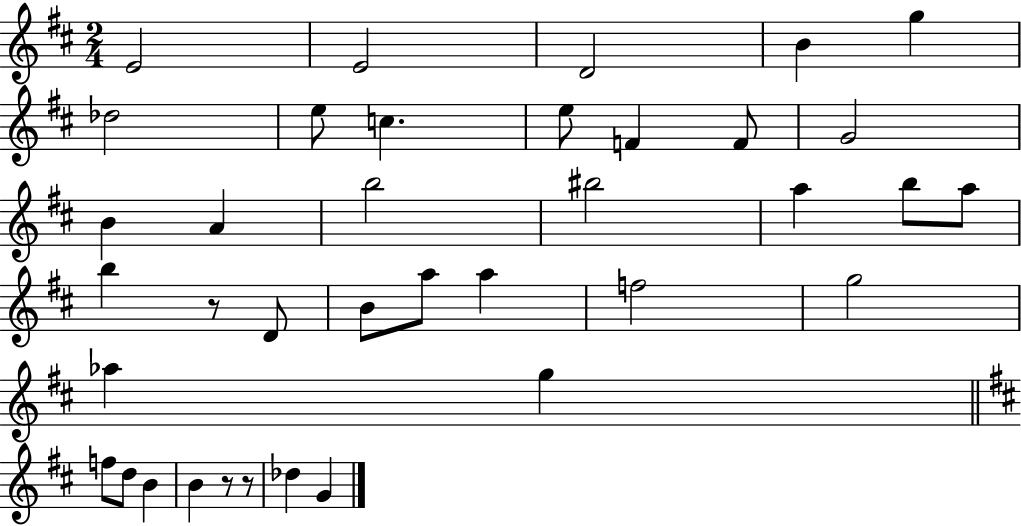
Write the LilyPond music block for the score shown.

{
  \clef treble
  \numericTimeSignature
  \time 2/4
  \key d \major
  e'2 | e'2 | d'2 | b'4 g''4 | \break des''2 | e''8 c''4. | e''8 f'4 f'8 | g'2 | \break b'4 a'4 | b''2 | bis''2 | a''4 b''8 a''8 | \break b''4 r8 d'8 | b'8 a''8 a''4 | f''2 | g''2 | \break aes''4 g''4 | \bar "||" \break \key b \minor f''8 d''8 b'4 | b'4 r8 r8 | des''4 g'4 | \bar "|."
}